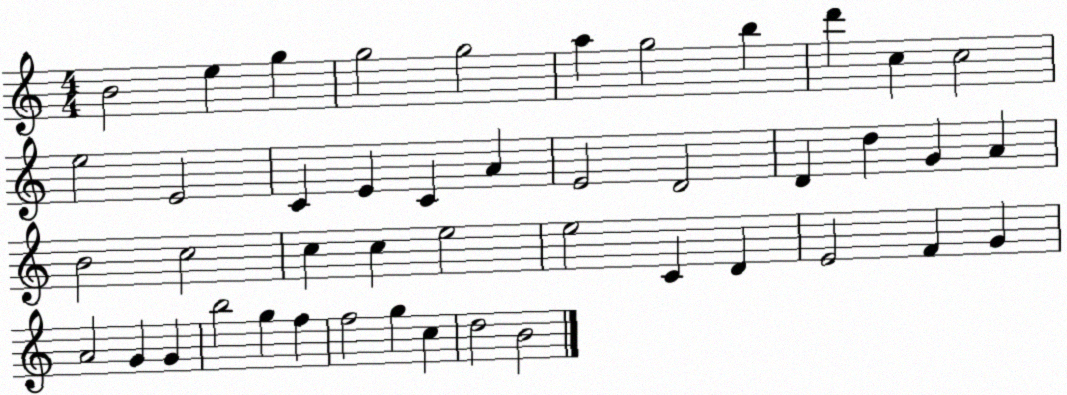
X:1
T:
M:4/4
L:1/8
K:C
B4 e2 g2 | g4 g4 | a2 g4 b2 | d'2 c2 c4 |
e4 E4 | C2 E2 C2 A2 | E4 D4 | D2 d2 G2 A2 |
B4 c4 | c2 c2 e4 | e4 C2 D2 | E4 F2 G2 |
A4 G2 G2 | b4 g2 f2 | f4 g2 c2 | d4 B4 |]